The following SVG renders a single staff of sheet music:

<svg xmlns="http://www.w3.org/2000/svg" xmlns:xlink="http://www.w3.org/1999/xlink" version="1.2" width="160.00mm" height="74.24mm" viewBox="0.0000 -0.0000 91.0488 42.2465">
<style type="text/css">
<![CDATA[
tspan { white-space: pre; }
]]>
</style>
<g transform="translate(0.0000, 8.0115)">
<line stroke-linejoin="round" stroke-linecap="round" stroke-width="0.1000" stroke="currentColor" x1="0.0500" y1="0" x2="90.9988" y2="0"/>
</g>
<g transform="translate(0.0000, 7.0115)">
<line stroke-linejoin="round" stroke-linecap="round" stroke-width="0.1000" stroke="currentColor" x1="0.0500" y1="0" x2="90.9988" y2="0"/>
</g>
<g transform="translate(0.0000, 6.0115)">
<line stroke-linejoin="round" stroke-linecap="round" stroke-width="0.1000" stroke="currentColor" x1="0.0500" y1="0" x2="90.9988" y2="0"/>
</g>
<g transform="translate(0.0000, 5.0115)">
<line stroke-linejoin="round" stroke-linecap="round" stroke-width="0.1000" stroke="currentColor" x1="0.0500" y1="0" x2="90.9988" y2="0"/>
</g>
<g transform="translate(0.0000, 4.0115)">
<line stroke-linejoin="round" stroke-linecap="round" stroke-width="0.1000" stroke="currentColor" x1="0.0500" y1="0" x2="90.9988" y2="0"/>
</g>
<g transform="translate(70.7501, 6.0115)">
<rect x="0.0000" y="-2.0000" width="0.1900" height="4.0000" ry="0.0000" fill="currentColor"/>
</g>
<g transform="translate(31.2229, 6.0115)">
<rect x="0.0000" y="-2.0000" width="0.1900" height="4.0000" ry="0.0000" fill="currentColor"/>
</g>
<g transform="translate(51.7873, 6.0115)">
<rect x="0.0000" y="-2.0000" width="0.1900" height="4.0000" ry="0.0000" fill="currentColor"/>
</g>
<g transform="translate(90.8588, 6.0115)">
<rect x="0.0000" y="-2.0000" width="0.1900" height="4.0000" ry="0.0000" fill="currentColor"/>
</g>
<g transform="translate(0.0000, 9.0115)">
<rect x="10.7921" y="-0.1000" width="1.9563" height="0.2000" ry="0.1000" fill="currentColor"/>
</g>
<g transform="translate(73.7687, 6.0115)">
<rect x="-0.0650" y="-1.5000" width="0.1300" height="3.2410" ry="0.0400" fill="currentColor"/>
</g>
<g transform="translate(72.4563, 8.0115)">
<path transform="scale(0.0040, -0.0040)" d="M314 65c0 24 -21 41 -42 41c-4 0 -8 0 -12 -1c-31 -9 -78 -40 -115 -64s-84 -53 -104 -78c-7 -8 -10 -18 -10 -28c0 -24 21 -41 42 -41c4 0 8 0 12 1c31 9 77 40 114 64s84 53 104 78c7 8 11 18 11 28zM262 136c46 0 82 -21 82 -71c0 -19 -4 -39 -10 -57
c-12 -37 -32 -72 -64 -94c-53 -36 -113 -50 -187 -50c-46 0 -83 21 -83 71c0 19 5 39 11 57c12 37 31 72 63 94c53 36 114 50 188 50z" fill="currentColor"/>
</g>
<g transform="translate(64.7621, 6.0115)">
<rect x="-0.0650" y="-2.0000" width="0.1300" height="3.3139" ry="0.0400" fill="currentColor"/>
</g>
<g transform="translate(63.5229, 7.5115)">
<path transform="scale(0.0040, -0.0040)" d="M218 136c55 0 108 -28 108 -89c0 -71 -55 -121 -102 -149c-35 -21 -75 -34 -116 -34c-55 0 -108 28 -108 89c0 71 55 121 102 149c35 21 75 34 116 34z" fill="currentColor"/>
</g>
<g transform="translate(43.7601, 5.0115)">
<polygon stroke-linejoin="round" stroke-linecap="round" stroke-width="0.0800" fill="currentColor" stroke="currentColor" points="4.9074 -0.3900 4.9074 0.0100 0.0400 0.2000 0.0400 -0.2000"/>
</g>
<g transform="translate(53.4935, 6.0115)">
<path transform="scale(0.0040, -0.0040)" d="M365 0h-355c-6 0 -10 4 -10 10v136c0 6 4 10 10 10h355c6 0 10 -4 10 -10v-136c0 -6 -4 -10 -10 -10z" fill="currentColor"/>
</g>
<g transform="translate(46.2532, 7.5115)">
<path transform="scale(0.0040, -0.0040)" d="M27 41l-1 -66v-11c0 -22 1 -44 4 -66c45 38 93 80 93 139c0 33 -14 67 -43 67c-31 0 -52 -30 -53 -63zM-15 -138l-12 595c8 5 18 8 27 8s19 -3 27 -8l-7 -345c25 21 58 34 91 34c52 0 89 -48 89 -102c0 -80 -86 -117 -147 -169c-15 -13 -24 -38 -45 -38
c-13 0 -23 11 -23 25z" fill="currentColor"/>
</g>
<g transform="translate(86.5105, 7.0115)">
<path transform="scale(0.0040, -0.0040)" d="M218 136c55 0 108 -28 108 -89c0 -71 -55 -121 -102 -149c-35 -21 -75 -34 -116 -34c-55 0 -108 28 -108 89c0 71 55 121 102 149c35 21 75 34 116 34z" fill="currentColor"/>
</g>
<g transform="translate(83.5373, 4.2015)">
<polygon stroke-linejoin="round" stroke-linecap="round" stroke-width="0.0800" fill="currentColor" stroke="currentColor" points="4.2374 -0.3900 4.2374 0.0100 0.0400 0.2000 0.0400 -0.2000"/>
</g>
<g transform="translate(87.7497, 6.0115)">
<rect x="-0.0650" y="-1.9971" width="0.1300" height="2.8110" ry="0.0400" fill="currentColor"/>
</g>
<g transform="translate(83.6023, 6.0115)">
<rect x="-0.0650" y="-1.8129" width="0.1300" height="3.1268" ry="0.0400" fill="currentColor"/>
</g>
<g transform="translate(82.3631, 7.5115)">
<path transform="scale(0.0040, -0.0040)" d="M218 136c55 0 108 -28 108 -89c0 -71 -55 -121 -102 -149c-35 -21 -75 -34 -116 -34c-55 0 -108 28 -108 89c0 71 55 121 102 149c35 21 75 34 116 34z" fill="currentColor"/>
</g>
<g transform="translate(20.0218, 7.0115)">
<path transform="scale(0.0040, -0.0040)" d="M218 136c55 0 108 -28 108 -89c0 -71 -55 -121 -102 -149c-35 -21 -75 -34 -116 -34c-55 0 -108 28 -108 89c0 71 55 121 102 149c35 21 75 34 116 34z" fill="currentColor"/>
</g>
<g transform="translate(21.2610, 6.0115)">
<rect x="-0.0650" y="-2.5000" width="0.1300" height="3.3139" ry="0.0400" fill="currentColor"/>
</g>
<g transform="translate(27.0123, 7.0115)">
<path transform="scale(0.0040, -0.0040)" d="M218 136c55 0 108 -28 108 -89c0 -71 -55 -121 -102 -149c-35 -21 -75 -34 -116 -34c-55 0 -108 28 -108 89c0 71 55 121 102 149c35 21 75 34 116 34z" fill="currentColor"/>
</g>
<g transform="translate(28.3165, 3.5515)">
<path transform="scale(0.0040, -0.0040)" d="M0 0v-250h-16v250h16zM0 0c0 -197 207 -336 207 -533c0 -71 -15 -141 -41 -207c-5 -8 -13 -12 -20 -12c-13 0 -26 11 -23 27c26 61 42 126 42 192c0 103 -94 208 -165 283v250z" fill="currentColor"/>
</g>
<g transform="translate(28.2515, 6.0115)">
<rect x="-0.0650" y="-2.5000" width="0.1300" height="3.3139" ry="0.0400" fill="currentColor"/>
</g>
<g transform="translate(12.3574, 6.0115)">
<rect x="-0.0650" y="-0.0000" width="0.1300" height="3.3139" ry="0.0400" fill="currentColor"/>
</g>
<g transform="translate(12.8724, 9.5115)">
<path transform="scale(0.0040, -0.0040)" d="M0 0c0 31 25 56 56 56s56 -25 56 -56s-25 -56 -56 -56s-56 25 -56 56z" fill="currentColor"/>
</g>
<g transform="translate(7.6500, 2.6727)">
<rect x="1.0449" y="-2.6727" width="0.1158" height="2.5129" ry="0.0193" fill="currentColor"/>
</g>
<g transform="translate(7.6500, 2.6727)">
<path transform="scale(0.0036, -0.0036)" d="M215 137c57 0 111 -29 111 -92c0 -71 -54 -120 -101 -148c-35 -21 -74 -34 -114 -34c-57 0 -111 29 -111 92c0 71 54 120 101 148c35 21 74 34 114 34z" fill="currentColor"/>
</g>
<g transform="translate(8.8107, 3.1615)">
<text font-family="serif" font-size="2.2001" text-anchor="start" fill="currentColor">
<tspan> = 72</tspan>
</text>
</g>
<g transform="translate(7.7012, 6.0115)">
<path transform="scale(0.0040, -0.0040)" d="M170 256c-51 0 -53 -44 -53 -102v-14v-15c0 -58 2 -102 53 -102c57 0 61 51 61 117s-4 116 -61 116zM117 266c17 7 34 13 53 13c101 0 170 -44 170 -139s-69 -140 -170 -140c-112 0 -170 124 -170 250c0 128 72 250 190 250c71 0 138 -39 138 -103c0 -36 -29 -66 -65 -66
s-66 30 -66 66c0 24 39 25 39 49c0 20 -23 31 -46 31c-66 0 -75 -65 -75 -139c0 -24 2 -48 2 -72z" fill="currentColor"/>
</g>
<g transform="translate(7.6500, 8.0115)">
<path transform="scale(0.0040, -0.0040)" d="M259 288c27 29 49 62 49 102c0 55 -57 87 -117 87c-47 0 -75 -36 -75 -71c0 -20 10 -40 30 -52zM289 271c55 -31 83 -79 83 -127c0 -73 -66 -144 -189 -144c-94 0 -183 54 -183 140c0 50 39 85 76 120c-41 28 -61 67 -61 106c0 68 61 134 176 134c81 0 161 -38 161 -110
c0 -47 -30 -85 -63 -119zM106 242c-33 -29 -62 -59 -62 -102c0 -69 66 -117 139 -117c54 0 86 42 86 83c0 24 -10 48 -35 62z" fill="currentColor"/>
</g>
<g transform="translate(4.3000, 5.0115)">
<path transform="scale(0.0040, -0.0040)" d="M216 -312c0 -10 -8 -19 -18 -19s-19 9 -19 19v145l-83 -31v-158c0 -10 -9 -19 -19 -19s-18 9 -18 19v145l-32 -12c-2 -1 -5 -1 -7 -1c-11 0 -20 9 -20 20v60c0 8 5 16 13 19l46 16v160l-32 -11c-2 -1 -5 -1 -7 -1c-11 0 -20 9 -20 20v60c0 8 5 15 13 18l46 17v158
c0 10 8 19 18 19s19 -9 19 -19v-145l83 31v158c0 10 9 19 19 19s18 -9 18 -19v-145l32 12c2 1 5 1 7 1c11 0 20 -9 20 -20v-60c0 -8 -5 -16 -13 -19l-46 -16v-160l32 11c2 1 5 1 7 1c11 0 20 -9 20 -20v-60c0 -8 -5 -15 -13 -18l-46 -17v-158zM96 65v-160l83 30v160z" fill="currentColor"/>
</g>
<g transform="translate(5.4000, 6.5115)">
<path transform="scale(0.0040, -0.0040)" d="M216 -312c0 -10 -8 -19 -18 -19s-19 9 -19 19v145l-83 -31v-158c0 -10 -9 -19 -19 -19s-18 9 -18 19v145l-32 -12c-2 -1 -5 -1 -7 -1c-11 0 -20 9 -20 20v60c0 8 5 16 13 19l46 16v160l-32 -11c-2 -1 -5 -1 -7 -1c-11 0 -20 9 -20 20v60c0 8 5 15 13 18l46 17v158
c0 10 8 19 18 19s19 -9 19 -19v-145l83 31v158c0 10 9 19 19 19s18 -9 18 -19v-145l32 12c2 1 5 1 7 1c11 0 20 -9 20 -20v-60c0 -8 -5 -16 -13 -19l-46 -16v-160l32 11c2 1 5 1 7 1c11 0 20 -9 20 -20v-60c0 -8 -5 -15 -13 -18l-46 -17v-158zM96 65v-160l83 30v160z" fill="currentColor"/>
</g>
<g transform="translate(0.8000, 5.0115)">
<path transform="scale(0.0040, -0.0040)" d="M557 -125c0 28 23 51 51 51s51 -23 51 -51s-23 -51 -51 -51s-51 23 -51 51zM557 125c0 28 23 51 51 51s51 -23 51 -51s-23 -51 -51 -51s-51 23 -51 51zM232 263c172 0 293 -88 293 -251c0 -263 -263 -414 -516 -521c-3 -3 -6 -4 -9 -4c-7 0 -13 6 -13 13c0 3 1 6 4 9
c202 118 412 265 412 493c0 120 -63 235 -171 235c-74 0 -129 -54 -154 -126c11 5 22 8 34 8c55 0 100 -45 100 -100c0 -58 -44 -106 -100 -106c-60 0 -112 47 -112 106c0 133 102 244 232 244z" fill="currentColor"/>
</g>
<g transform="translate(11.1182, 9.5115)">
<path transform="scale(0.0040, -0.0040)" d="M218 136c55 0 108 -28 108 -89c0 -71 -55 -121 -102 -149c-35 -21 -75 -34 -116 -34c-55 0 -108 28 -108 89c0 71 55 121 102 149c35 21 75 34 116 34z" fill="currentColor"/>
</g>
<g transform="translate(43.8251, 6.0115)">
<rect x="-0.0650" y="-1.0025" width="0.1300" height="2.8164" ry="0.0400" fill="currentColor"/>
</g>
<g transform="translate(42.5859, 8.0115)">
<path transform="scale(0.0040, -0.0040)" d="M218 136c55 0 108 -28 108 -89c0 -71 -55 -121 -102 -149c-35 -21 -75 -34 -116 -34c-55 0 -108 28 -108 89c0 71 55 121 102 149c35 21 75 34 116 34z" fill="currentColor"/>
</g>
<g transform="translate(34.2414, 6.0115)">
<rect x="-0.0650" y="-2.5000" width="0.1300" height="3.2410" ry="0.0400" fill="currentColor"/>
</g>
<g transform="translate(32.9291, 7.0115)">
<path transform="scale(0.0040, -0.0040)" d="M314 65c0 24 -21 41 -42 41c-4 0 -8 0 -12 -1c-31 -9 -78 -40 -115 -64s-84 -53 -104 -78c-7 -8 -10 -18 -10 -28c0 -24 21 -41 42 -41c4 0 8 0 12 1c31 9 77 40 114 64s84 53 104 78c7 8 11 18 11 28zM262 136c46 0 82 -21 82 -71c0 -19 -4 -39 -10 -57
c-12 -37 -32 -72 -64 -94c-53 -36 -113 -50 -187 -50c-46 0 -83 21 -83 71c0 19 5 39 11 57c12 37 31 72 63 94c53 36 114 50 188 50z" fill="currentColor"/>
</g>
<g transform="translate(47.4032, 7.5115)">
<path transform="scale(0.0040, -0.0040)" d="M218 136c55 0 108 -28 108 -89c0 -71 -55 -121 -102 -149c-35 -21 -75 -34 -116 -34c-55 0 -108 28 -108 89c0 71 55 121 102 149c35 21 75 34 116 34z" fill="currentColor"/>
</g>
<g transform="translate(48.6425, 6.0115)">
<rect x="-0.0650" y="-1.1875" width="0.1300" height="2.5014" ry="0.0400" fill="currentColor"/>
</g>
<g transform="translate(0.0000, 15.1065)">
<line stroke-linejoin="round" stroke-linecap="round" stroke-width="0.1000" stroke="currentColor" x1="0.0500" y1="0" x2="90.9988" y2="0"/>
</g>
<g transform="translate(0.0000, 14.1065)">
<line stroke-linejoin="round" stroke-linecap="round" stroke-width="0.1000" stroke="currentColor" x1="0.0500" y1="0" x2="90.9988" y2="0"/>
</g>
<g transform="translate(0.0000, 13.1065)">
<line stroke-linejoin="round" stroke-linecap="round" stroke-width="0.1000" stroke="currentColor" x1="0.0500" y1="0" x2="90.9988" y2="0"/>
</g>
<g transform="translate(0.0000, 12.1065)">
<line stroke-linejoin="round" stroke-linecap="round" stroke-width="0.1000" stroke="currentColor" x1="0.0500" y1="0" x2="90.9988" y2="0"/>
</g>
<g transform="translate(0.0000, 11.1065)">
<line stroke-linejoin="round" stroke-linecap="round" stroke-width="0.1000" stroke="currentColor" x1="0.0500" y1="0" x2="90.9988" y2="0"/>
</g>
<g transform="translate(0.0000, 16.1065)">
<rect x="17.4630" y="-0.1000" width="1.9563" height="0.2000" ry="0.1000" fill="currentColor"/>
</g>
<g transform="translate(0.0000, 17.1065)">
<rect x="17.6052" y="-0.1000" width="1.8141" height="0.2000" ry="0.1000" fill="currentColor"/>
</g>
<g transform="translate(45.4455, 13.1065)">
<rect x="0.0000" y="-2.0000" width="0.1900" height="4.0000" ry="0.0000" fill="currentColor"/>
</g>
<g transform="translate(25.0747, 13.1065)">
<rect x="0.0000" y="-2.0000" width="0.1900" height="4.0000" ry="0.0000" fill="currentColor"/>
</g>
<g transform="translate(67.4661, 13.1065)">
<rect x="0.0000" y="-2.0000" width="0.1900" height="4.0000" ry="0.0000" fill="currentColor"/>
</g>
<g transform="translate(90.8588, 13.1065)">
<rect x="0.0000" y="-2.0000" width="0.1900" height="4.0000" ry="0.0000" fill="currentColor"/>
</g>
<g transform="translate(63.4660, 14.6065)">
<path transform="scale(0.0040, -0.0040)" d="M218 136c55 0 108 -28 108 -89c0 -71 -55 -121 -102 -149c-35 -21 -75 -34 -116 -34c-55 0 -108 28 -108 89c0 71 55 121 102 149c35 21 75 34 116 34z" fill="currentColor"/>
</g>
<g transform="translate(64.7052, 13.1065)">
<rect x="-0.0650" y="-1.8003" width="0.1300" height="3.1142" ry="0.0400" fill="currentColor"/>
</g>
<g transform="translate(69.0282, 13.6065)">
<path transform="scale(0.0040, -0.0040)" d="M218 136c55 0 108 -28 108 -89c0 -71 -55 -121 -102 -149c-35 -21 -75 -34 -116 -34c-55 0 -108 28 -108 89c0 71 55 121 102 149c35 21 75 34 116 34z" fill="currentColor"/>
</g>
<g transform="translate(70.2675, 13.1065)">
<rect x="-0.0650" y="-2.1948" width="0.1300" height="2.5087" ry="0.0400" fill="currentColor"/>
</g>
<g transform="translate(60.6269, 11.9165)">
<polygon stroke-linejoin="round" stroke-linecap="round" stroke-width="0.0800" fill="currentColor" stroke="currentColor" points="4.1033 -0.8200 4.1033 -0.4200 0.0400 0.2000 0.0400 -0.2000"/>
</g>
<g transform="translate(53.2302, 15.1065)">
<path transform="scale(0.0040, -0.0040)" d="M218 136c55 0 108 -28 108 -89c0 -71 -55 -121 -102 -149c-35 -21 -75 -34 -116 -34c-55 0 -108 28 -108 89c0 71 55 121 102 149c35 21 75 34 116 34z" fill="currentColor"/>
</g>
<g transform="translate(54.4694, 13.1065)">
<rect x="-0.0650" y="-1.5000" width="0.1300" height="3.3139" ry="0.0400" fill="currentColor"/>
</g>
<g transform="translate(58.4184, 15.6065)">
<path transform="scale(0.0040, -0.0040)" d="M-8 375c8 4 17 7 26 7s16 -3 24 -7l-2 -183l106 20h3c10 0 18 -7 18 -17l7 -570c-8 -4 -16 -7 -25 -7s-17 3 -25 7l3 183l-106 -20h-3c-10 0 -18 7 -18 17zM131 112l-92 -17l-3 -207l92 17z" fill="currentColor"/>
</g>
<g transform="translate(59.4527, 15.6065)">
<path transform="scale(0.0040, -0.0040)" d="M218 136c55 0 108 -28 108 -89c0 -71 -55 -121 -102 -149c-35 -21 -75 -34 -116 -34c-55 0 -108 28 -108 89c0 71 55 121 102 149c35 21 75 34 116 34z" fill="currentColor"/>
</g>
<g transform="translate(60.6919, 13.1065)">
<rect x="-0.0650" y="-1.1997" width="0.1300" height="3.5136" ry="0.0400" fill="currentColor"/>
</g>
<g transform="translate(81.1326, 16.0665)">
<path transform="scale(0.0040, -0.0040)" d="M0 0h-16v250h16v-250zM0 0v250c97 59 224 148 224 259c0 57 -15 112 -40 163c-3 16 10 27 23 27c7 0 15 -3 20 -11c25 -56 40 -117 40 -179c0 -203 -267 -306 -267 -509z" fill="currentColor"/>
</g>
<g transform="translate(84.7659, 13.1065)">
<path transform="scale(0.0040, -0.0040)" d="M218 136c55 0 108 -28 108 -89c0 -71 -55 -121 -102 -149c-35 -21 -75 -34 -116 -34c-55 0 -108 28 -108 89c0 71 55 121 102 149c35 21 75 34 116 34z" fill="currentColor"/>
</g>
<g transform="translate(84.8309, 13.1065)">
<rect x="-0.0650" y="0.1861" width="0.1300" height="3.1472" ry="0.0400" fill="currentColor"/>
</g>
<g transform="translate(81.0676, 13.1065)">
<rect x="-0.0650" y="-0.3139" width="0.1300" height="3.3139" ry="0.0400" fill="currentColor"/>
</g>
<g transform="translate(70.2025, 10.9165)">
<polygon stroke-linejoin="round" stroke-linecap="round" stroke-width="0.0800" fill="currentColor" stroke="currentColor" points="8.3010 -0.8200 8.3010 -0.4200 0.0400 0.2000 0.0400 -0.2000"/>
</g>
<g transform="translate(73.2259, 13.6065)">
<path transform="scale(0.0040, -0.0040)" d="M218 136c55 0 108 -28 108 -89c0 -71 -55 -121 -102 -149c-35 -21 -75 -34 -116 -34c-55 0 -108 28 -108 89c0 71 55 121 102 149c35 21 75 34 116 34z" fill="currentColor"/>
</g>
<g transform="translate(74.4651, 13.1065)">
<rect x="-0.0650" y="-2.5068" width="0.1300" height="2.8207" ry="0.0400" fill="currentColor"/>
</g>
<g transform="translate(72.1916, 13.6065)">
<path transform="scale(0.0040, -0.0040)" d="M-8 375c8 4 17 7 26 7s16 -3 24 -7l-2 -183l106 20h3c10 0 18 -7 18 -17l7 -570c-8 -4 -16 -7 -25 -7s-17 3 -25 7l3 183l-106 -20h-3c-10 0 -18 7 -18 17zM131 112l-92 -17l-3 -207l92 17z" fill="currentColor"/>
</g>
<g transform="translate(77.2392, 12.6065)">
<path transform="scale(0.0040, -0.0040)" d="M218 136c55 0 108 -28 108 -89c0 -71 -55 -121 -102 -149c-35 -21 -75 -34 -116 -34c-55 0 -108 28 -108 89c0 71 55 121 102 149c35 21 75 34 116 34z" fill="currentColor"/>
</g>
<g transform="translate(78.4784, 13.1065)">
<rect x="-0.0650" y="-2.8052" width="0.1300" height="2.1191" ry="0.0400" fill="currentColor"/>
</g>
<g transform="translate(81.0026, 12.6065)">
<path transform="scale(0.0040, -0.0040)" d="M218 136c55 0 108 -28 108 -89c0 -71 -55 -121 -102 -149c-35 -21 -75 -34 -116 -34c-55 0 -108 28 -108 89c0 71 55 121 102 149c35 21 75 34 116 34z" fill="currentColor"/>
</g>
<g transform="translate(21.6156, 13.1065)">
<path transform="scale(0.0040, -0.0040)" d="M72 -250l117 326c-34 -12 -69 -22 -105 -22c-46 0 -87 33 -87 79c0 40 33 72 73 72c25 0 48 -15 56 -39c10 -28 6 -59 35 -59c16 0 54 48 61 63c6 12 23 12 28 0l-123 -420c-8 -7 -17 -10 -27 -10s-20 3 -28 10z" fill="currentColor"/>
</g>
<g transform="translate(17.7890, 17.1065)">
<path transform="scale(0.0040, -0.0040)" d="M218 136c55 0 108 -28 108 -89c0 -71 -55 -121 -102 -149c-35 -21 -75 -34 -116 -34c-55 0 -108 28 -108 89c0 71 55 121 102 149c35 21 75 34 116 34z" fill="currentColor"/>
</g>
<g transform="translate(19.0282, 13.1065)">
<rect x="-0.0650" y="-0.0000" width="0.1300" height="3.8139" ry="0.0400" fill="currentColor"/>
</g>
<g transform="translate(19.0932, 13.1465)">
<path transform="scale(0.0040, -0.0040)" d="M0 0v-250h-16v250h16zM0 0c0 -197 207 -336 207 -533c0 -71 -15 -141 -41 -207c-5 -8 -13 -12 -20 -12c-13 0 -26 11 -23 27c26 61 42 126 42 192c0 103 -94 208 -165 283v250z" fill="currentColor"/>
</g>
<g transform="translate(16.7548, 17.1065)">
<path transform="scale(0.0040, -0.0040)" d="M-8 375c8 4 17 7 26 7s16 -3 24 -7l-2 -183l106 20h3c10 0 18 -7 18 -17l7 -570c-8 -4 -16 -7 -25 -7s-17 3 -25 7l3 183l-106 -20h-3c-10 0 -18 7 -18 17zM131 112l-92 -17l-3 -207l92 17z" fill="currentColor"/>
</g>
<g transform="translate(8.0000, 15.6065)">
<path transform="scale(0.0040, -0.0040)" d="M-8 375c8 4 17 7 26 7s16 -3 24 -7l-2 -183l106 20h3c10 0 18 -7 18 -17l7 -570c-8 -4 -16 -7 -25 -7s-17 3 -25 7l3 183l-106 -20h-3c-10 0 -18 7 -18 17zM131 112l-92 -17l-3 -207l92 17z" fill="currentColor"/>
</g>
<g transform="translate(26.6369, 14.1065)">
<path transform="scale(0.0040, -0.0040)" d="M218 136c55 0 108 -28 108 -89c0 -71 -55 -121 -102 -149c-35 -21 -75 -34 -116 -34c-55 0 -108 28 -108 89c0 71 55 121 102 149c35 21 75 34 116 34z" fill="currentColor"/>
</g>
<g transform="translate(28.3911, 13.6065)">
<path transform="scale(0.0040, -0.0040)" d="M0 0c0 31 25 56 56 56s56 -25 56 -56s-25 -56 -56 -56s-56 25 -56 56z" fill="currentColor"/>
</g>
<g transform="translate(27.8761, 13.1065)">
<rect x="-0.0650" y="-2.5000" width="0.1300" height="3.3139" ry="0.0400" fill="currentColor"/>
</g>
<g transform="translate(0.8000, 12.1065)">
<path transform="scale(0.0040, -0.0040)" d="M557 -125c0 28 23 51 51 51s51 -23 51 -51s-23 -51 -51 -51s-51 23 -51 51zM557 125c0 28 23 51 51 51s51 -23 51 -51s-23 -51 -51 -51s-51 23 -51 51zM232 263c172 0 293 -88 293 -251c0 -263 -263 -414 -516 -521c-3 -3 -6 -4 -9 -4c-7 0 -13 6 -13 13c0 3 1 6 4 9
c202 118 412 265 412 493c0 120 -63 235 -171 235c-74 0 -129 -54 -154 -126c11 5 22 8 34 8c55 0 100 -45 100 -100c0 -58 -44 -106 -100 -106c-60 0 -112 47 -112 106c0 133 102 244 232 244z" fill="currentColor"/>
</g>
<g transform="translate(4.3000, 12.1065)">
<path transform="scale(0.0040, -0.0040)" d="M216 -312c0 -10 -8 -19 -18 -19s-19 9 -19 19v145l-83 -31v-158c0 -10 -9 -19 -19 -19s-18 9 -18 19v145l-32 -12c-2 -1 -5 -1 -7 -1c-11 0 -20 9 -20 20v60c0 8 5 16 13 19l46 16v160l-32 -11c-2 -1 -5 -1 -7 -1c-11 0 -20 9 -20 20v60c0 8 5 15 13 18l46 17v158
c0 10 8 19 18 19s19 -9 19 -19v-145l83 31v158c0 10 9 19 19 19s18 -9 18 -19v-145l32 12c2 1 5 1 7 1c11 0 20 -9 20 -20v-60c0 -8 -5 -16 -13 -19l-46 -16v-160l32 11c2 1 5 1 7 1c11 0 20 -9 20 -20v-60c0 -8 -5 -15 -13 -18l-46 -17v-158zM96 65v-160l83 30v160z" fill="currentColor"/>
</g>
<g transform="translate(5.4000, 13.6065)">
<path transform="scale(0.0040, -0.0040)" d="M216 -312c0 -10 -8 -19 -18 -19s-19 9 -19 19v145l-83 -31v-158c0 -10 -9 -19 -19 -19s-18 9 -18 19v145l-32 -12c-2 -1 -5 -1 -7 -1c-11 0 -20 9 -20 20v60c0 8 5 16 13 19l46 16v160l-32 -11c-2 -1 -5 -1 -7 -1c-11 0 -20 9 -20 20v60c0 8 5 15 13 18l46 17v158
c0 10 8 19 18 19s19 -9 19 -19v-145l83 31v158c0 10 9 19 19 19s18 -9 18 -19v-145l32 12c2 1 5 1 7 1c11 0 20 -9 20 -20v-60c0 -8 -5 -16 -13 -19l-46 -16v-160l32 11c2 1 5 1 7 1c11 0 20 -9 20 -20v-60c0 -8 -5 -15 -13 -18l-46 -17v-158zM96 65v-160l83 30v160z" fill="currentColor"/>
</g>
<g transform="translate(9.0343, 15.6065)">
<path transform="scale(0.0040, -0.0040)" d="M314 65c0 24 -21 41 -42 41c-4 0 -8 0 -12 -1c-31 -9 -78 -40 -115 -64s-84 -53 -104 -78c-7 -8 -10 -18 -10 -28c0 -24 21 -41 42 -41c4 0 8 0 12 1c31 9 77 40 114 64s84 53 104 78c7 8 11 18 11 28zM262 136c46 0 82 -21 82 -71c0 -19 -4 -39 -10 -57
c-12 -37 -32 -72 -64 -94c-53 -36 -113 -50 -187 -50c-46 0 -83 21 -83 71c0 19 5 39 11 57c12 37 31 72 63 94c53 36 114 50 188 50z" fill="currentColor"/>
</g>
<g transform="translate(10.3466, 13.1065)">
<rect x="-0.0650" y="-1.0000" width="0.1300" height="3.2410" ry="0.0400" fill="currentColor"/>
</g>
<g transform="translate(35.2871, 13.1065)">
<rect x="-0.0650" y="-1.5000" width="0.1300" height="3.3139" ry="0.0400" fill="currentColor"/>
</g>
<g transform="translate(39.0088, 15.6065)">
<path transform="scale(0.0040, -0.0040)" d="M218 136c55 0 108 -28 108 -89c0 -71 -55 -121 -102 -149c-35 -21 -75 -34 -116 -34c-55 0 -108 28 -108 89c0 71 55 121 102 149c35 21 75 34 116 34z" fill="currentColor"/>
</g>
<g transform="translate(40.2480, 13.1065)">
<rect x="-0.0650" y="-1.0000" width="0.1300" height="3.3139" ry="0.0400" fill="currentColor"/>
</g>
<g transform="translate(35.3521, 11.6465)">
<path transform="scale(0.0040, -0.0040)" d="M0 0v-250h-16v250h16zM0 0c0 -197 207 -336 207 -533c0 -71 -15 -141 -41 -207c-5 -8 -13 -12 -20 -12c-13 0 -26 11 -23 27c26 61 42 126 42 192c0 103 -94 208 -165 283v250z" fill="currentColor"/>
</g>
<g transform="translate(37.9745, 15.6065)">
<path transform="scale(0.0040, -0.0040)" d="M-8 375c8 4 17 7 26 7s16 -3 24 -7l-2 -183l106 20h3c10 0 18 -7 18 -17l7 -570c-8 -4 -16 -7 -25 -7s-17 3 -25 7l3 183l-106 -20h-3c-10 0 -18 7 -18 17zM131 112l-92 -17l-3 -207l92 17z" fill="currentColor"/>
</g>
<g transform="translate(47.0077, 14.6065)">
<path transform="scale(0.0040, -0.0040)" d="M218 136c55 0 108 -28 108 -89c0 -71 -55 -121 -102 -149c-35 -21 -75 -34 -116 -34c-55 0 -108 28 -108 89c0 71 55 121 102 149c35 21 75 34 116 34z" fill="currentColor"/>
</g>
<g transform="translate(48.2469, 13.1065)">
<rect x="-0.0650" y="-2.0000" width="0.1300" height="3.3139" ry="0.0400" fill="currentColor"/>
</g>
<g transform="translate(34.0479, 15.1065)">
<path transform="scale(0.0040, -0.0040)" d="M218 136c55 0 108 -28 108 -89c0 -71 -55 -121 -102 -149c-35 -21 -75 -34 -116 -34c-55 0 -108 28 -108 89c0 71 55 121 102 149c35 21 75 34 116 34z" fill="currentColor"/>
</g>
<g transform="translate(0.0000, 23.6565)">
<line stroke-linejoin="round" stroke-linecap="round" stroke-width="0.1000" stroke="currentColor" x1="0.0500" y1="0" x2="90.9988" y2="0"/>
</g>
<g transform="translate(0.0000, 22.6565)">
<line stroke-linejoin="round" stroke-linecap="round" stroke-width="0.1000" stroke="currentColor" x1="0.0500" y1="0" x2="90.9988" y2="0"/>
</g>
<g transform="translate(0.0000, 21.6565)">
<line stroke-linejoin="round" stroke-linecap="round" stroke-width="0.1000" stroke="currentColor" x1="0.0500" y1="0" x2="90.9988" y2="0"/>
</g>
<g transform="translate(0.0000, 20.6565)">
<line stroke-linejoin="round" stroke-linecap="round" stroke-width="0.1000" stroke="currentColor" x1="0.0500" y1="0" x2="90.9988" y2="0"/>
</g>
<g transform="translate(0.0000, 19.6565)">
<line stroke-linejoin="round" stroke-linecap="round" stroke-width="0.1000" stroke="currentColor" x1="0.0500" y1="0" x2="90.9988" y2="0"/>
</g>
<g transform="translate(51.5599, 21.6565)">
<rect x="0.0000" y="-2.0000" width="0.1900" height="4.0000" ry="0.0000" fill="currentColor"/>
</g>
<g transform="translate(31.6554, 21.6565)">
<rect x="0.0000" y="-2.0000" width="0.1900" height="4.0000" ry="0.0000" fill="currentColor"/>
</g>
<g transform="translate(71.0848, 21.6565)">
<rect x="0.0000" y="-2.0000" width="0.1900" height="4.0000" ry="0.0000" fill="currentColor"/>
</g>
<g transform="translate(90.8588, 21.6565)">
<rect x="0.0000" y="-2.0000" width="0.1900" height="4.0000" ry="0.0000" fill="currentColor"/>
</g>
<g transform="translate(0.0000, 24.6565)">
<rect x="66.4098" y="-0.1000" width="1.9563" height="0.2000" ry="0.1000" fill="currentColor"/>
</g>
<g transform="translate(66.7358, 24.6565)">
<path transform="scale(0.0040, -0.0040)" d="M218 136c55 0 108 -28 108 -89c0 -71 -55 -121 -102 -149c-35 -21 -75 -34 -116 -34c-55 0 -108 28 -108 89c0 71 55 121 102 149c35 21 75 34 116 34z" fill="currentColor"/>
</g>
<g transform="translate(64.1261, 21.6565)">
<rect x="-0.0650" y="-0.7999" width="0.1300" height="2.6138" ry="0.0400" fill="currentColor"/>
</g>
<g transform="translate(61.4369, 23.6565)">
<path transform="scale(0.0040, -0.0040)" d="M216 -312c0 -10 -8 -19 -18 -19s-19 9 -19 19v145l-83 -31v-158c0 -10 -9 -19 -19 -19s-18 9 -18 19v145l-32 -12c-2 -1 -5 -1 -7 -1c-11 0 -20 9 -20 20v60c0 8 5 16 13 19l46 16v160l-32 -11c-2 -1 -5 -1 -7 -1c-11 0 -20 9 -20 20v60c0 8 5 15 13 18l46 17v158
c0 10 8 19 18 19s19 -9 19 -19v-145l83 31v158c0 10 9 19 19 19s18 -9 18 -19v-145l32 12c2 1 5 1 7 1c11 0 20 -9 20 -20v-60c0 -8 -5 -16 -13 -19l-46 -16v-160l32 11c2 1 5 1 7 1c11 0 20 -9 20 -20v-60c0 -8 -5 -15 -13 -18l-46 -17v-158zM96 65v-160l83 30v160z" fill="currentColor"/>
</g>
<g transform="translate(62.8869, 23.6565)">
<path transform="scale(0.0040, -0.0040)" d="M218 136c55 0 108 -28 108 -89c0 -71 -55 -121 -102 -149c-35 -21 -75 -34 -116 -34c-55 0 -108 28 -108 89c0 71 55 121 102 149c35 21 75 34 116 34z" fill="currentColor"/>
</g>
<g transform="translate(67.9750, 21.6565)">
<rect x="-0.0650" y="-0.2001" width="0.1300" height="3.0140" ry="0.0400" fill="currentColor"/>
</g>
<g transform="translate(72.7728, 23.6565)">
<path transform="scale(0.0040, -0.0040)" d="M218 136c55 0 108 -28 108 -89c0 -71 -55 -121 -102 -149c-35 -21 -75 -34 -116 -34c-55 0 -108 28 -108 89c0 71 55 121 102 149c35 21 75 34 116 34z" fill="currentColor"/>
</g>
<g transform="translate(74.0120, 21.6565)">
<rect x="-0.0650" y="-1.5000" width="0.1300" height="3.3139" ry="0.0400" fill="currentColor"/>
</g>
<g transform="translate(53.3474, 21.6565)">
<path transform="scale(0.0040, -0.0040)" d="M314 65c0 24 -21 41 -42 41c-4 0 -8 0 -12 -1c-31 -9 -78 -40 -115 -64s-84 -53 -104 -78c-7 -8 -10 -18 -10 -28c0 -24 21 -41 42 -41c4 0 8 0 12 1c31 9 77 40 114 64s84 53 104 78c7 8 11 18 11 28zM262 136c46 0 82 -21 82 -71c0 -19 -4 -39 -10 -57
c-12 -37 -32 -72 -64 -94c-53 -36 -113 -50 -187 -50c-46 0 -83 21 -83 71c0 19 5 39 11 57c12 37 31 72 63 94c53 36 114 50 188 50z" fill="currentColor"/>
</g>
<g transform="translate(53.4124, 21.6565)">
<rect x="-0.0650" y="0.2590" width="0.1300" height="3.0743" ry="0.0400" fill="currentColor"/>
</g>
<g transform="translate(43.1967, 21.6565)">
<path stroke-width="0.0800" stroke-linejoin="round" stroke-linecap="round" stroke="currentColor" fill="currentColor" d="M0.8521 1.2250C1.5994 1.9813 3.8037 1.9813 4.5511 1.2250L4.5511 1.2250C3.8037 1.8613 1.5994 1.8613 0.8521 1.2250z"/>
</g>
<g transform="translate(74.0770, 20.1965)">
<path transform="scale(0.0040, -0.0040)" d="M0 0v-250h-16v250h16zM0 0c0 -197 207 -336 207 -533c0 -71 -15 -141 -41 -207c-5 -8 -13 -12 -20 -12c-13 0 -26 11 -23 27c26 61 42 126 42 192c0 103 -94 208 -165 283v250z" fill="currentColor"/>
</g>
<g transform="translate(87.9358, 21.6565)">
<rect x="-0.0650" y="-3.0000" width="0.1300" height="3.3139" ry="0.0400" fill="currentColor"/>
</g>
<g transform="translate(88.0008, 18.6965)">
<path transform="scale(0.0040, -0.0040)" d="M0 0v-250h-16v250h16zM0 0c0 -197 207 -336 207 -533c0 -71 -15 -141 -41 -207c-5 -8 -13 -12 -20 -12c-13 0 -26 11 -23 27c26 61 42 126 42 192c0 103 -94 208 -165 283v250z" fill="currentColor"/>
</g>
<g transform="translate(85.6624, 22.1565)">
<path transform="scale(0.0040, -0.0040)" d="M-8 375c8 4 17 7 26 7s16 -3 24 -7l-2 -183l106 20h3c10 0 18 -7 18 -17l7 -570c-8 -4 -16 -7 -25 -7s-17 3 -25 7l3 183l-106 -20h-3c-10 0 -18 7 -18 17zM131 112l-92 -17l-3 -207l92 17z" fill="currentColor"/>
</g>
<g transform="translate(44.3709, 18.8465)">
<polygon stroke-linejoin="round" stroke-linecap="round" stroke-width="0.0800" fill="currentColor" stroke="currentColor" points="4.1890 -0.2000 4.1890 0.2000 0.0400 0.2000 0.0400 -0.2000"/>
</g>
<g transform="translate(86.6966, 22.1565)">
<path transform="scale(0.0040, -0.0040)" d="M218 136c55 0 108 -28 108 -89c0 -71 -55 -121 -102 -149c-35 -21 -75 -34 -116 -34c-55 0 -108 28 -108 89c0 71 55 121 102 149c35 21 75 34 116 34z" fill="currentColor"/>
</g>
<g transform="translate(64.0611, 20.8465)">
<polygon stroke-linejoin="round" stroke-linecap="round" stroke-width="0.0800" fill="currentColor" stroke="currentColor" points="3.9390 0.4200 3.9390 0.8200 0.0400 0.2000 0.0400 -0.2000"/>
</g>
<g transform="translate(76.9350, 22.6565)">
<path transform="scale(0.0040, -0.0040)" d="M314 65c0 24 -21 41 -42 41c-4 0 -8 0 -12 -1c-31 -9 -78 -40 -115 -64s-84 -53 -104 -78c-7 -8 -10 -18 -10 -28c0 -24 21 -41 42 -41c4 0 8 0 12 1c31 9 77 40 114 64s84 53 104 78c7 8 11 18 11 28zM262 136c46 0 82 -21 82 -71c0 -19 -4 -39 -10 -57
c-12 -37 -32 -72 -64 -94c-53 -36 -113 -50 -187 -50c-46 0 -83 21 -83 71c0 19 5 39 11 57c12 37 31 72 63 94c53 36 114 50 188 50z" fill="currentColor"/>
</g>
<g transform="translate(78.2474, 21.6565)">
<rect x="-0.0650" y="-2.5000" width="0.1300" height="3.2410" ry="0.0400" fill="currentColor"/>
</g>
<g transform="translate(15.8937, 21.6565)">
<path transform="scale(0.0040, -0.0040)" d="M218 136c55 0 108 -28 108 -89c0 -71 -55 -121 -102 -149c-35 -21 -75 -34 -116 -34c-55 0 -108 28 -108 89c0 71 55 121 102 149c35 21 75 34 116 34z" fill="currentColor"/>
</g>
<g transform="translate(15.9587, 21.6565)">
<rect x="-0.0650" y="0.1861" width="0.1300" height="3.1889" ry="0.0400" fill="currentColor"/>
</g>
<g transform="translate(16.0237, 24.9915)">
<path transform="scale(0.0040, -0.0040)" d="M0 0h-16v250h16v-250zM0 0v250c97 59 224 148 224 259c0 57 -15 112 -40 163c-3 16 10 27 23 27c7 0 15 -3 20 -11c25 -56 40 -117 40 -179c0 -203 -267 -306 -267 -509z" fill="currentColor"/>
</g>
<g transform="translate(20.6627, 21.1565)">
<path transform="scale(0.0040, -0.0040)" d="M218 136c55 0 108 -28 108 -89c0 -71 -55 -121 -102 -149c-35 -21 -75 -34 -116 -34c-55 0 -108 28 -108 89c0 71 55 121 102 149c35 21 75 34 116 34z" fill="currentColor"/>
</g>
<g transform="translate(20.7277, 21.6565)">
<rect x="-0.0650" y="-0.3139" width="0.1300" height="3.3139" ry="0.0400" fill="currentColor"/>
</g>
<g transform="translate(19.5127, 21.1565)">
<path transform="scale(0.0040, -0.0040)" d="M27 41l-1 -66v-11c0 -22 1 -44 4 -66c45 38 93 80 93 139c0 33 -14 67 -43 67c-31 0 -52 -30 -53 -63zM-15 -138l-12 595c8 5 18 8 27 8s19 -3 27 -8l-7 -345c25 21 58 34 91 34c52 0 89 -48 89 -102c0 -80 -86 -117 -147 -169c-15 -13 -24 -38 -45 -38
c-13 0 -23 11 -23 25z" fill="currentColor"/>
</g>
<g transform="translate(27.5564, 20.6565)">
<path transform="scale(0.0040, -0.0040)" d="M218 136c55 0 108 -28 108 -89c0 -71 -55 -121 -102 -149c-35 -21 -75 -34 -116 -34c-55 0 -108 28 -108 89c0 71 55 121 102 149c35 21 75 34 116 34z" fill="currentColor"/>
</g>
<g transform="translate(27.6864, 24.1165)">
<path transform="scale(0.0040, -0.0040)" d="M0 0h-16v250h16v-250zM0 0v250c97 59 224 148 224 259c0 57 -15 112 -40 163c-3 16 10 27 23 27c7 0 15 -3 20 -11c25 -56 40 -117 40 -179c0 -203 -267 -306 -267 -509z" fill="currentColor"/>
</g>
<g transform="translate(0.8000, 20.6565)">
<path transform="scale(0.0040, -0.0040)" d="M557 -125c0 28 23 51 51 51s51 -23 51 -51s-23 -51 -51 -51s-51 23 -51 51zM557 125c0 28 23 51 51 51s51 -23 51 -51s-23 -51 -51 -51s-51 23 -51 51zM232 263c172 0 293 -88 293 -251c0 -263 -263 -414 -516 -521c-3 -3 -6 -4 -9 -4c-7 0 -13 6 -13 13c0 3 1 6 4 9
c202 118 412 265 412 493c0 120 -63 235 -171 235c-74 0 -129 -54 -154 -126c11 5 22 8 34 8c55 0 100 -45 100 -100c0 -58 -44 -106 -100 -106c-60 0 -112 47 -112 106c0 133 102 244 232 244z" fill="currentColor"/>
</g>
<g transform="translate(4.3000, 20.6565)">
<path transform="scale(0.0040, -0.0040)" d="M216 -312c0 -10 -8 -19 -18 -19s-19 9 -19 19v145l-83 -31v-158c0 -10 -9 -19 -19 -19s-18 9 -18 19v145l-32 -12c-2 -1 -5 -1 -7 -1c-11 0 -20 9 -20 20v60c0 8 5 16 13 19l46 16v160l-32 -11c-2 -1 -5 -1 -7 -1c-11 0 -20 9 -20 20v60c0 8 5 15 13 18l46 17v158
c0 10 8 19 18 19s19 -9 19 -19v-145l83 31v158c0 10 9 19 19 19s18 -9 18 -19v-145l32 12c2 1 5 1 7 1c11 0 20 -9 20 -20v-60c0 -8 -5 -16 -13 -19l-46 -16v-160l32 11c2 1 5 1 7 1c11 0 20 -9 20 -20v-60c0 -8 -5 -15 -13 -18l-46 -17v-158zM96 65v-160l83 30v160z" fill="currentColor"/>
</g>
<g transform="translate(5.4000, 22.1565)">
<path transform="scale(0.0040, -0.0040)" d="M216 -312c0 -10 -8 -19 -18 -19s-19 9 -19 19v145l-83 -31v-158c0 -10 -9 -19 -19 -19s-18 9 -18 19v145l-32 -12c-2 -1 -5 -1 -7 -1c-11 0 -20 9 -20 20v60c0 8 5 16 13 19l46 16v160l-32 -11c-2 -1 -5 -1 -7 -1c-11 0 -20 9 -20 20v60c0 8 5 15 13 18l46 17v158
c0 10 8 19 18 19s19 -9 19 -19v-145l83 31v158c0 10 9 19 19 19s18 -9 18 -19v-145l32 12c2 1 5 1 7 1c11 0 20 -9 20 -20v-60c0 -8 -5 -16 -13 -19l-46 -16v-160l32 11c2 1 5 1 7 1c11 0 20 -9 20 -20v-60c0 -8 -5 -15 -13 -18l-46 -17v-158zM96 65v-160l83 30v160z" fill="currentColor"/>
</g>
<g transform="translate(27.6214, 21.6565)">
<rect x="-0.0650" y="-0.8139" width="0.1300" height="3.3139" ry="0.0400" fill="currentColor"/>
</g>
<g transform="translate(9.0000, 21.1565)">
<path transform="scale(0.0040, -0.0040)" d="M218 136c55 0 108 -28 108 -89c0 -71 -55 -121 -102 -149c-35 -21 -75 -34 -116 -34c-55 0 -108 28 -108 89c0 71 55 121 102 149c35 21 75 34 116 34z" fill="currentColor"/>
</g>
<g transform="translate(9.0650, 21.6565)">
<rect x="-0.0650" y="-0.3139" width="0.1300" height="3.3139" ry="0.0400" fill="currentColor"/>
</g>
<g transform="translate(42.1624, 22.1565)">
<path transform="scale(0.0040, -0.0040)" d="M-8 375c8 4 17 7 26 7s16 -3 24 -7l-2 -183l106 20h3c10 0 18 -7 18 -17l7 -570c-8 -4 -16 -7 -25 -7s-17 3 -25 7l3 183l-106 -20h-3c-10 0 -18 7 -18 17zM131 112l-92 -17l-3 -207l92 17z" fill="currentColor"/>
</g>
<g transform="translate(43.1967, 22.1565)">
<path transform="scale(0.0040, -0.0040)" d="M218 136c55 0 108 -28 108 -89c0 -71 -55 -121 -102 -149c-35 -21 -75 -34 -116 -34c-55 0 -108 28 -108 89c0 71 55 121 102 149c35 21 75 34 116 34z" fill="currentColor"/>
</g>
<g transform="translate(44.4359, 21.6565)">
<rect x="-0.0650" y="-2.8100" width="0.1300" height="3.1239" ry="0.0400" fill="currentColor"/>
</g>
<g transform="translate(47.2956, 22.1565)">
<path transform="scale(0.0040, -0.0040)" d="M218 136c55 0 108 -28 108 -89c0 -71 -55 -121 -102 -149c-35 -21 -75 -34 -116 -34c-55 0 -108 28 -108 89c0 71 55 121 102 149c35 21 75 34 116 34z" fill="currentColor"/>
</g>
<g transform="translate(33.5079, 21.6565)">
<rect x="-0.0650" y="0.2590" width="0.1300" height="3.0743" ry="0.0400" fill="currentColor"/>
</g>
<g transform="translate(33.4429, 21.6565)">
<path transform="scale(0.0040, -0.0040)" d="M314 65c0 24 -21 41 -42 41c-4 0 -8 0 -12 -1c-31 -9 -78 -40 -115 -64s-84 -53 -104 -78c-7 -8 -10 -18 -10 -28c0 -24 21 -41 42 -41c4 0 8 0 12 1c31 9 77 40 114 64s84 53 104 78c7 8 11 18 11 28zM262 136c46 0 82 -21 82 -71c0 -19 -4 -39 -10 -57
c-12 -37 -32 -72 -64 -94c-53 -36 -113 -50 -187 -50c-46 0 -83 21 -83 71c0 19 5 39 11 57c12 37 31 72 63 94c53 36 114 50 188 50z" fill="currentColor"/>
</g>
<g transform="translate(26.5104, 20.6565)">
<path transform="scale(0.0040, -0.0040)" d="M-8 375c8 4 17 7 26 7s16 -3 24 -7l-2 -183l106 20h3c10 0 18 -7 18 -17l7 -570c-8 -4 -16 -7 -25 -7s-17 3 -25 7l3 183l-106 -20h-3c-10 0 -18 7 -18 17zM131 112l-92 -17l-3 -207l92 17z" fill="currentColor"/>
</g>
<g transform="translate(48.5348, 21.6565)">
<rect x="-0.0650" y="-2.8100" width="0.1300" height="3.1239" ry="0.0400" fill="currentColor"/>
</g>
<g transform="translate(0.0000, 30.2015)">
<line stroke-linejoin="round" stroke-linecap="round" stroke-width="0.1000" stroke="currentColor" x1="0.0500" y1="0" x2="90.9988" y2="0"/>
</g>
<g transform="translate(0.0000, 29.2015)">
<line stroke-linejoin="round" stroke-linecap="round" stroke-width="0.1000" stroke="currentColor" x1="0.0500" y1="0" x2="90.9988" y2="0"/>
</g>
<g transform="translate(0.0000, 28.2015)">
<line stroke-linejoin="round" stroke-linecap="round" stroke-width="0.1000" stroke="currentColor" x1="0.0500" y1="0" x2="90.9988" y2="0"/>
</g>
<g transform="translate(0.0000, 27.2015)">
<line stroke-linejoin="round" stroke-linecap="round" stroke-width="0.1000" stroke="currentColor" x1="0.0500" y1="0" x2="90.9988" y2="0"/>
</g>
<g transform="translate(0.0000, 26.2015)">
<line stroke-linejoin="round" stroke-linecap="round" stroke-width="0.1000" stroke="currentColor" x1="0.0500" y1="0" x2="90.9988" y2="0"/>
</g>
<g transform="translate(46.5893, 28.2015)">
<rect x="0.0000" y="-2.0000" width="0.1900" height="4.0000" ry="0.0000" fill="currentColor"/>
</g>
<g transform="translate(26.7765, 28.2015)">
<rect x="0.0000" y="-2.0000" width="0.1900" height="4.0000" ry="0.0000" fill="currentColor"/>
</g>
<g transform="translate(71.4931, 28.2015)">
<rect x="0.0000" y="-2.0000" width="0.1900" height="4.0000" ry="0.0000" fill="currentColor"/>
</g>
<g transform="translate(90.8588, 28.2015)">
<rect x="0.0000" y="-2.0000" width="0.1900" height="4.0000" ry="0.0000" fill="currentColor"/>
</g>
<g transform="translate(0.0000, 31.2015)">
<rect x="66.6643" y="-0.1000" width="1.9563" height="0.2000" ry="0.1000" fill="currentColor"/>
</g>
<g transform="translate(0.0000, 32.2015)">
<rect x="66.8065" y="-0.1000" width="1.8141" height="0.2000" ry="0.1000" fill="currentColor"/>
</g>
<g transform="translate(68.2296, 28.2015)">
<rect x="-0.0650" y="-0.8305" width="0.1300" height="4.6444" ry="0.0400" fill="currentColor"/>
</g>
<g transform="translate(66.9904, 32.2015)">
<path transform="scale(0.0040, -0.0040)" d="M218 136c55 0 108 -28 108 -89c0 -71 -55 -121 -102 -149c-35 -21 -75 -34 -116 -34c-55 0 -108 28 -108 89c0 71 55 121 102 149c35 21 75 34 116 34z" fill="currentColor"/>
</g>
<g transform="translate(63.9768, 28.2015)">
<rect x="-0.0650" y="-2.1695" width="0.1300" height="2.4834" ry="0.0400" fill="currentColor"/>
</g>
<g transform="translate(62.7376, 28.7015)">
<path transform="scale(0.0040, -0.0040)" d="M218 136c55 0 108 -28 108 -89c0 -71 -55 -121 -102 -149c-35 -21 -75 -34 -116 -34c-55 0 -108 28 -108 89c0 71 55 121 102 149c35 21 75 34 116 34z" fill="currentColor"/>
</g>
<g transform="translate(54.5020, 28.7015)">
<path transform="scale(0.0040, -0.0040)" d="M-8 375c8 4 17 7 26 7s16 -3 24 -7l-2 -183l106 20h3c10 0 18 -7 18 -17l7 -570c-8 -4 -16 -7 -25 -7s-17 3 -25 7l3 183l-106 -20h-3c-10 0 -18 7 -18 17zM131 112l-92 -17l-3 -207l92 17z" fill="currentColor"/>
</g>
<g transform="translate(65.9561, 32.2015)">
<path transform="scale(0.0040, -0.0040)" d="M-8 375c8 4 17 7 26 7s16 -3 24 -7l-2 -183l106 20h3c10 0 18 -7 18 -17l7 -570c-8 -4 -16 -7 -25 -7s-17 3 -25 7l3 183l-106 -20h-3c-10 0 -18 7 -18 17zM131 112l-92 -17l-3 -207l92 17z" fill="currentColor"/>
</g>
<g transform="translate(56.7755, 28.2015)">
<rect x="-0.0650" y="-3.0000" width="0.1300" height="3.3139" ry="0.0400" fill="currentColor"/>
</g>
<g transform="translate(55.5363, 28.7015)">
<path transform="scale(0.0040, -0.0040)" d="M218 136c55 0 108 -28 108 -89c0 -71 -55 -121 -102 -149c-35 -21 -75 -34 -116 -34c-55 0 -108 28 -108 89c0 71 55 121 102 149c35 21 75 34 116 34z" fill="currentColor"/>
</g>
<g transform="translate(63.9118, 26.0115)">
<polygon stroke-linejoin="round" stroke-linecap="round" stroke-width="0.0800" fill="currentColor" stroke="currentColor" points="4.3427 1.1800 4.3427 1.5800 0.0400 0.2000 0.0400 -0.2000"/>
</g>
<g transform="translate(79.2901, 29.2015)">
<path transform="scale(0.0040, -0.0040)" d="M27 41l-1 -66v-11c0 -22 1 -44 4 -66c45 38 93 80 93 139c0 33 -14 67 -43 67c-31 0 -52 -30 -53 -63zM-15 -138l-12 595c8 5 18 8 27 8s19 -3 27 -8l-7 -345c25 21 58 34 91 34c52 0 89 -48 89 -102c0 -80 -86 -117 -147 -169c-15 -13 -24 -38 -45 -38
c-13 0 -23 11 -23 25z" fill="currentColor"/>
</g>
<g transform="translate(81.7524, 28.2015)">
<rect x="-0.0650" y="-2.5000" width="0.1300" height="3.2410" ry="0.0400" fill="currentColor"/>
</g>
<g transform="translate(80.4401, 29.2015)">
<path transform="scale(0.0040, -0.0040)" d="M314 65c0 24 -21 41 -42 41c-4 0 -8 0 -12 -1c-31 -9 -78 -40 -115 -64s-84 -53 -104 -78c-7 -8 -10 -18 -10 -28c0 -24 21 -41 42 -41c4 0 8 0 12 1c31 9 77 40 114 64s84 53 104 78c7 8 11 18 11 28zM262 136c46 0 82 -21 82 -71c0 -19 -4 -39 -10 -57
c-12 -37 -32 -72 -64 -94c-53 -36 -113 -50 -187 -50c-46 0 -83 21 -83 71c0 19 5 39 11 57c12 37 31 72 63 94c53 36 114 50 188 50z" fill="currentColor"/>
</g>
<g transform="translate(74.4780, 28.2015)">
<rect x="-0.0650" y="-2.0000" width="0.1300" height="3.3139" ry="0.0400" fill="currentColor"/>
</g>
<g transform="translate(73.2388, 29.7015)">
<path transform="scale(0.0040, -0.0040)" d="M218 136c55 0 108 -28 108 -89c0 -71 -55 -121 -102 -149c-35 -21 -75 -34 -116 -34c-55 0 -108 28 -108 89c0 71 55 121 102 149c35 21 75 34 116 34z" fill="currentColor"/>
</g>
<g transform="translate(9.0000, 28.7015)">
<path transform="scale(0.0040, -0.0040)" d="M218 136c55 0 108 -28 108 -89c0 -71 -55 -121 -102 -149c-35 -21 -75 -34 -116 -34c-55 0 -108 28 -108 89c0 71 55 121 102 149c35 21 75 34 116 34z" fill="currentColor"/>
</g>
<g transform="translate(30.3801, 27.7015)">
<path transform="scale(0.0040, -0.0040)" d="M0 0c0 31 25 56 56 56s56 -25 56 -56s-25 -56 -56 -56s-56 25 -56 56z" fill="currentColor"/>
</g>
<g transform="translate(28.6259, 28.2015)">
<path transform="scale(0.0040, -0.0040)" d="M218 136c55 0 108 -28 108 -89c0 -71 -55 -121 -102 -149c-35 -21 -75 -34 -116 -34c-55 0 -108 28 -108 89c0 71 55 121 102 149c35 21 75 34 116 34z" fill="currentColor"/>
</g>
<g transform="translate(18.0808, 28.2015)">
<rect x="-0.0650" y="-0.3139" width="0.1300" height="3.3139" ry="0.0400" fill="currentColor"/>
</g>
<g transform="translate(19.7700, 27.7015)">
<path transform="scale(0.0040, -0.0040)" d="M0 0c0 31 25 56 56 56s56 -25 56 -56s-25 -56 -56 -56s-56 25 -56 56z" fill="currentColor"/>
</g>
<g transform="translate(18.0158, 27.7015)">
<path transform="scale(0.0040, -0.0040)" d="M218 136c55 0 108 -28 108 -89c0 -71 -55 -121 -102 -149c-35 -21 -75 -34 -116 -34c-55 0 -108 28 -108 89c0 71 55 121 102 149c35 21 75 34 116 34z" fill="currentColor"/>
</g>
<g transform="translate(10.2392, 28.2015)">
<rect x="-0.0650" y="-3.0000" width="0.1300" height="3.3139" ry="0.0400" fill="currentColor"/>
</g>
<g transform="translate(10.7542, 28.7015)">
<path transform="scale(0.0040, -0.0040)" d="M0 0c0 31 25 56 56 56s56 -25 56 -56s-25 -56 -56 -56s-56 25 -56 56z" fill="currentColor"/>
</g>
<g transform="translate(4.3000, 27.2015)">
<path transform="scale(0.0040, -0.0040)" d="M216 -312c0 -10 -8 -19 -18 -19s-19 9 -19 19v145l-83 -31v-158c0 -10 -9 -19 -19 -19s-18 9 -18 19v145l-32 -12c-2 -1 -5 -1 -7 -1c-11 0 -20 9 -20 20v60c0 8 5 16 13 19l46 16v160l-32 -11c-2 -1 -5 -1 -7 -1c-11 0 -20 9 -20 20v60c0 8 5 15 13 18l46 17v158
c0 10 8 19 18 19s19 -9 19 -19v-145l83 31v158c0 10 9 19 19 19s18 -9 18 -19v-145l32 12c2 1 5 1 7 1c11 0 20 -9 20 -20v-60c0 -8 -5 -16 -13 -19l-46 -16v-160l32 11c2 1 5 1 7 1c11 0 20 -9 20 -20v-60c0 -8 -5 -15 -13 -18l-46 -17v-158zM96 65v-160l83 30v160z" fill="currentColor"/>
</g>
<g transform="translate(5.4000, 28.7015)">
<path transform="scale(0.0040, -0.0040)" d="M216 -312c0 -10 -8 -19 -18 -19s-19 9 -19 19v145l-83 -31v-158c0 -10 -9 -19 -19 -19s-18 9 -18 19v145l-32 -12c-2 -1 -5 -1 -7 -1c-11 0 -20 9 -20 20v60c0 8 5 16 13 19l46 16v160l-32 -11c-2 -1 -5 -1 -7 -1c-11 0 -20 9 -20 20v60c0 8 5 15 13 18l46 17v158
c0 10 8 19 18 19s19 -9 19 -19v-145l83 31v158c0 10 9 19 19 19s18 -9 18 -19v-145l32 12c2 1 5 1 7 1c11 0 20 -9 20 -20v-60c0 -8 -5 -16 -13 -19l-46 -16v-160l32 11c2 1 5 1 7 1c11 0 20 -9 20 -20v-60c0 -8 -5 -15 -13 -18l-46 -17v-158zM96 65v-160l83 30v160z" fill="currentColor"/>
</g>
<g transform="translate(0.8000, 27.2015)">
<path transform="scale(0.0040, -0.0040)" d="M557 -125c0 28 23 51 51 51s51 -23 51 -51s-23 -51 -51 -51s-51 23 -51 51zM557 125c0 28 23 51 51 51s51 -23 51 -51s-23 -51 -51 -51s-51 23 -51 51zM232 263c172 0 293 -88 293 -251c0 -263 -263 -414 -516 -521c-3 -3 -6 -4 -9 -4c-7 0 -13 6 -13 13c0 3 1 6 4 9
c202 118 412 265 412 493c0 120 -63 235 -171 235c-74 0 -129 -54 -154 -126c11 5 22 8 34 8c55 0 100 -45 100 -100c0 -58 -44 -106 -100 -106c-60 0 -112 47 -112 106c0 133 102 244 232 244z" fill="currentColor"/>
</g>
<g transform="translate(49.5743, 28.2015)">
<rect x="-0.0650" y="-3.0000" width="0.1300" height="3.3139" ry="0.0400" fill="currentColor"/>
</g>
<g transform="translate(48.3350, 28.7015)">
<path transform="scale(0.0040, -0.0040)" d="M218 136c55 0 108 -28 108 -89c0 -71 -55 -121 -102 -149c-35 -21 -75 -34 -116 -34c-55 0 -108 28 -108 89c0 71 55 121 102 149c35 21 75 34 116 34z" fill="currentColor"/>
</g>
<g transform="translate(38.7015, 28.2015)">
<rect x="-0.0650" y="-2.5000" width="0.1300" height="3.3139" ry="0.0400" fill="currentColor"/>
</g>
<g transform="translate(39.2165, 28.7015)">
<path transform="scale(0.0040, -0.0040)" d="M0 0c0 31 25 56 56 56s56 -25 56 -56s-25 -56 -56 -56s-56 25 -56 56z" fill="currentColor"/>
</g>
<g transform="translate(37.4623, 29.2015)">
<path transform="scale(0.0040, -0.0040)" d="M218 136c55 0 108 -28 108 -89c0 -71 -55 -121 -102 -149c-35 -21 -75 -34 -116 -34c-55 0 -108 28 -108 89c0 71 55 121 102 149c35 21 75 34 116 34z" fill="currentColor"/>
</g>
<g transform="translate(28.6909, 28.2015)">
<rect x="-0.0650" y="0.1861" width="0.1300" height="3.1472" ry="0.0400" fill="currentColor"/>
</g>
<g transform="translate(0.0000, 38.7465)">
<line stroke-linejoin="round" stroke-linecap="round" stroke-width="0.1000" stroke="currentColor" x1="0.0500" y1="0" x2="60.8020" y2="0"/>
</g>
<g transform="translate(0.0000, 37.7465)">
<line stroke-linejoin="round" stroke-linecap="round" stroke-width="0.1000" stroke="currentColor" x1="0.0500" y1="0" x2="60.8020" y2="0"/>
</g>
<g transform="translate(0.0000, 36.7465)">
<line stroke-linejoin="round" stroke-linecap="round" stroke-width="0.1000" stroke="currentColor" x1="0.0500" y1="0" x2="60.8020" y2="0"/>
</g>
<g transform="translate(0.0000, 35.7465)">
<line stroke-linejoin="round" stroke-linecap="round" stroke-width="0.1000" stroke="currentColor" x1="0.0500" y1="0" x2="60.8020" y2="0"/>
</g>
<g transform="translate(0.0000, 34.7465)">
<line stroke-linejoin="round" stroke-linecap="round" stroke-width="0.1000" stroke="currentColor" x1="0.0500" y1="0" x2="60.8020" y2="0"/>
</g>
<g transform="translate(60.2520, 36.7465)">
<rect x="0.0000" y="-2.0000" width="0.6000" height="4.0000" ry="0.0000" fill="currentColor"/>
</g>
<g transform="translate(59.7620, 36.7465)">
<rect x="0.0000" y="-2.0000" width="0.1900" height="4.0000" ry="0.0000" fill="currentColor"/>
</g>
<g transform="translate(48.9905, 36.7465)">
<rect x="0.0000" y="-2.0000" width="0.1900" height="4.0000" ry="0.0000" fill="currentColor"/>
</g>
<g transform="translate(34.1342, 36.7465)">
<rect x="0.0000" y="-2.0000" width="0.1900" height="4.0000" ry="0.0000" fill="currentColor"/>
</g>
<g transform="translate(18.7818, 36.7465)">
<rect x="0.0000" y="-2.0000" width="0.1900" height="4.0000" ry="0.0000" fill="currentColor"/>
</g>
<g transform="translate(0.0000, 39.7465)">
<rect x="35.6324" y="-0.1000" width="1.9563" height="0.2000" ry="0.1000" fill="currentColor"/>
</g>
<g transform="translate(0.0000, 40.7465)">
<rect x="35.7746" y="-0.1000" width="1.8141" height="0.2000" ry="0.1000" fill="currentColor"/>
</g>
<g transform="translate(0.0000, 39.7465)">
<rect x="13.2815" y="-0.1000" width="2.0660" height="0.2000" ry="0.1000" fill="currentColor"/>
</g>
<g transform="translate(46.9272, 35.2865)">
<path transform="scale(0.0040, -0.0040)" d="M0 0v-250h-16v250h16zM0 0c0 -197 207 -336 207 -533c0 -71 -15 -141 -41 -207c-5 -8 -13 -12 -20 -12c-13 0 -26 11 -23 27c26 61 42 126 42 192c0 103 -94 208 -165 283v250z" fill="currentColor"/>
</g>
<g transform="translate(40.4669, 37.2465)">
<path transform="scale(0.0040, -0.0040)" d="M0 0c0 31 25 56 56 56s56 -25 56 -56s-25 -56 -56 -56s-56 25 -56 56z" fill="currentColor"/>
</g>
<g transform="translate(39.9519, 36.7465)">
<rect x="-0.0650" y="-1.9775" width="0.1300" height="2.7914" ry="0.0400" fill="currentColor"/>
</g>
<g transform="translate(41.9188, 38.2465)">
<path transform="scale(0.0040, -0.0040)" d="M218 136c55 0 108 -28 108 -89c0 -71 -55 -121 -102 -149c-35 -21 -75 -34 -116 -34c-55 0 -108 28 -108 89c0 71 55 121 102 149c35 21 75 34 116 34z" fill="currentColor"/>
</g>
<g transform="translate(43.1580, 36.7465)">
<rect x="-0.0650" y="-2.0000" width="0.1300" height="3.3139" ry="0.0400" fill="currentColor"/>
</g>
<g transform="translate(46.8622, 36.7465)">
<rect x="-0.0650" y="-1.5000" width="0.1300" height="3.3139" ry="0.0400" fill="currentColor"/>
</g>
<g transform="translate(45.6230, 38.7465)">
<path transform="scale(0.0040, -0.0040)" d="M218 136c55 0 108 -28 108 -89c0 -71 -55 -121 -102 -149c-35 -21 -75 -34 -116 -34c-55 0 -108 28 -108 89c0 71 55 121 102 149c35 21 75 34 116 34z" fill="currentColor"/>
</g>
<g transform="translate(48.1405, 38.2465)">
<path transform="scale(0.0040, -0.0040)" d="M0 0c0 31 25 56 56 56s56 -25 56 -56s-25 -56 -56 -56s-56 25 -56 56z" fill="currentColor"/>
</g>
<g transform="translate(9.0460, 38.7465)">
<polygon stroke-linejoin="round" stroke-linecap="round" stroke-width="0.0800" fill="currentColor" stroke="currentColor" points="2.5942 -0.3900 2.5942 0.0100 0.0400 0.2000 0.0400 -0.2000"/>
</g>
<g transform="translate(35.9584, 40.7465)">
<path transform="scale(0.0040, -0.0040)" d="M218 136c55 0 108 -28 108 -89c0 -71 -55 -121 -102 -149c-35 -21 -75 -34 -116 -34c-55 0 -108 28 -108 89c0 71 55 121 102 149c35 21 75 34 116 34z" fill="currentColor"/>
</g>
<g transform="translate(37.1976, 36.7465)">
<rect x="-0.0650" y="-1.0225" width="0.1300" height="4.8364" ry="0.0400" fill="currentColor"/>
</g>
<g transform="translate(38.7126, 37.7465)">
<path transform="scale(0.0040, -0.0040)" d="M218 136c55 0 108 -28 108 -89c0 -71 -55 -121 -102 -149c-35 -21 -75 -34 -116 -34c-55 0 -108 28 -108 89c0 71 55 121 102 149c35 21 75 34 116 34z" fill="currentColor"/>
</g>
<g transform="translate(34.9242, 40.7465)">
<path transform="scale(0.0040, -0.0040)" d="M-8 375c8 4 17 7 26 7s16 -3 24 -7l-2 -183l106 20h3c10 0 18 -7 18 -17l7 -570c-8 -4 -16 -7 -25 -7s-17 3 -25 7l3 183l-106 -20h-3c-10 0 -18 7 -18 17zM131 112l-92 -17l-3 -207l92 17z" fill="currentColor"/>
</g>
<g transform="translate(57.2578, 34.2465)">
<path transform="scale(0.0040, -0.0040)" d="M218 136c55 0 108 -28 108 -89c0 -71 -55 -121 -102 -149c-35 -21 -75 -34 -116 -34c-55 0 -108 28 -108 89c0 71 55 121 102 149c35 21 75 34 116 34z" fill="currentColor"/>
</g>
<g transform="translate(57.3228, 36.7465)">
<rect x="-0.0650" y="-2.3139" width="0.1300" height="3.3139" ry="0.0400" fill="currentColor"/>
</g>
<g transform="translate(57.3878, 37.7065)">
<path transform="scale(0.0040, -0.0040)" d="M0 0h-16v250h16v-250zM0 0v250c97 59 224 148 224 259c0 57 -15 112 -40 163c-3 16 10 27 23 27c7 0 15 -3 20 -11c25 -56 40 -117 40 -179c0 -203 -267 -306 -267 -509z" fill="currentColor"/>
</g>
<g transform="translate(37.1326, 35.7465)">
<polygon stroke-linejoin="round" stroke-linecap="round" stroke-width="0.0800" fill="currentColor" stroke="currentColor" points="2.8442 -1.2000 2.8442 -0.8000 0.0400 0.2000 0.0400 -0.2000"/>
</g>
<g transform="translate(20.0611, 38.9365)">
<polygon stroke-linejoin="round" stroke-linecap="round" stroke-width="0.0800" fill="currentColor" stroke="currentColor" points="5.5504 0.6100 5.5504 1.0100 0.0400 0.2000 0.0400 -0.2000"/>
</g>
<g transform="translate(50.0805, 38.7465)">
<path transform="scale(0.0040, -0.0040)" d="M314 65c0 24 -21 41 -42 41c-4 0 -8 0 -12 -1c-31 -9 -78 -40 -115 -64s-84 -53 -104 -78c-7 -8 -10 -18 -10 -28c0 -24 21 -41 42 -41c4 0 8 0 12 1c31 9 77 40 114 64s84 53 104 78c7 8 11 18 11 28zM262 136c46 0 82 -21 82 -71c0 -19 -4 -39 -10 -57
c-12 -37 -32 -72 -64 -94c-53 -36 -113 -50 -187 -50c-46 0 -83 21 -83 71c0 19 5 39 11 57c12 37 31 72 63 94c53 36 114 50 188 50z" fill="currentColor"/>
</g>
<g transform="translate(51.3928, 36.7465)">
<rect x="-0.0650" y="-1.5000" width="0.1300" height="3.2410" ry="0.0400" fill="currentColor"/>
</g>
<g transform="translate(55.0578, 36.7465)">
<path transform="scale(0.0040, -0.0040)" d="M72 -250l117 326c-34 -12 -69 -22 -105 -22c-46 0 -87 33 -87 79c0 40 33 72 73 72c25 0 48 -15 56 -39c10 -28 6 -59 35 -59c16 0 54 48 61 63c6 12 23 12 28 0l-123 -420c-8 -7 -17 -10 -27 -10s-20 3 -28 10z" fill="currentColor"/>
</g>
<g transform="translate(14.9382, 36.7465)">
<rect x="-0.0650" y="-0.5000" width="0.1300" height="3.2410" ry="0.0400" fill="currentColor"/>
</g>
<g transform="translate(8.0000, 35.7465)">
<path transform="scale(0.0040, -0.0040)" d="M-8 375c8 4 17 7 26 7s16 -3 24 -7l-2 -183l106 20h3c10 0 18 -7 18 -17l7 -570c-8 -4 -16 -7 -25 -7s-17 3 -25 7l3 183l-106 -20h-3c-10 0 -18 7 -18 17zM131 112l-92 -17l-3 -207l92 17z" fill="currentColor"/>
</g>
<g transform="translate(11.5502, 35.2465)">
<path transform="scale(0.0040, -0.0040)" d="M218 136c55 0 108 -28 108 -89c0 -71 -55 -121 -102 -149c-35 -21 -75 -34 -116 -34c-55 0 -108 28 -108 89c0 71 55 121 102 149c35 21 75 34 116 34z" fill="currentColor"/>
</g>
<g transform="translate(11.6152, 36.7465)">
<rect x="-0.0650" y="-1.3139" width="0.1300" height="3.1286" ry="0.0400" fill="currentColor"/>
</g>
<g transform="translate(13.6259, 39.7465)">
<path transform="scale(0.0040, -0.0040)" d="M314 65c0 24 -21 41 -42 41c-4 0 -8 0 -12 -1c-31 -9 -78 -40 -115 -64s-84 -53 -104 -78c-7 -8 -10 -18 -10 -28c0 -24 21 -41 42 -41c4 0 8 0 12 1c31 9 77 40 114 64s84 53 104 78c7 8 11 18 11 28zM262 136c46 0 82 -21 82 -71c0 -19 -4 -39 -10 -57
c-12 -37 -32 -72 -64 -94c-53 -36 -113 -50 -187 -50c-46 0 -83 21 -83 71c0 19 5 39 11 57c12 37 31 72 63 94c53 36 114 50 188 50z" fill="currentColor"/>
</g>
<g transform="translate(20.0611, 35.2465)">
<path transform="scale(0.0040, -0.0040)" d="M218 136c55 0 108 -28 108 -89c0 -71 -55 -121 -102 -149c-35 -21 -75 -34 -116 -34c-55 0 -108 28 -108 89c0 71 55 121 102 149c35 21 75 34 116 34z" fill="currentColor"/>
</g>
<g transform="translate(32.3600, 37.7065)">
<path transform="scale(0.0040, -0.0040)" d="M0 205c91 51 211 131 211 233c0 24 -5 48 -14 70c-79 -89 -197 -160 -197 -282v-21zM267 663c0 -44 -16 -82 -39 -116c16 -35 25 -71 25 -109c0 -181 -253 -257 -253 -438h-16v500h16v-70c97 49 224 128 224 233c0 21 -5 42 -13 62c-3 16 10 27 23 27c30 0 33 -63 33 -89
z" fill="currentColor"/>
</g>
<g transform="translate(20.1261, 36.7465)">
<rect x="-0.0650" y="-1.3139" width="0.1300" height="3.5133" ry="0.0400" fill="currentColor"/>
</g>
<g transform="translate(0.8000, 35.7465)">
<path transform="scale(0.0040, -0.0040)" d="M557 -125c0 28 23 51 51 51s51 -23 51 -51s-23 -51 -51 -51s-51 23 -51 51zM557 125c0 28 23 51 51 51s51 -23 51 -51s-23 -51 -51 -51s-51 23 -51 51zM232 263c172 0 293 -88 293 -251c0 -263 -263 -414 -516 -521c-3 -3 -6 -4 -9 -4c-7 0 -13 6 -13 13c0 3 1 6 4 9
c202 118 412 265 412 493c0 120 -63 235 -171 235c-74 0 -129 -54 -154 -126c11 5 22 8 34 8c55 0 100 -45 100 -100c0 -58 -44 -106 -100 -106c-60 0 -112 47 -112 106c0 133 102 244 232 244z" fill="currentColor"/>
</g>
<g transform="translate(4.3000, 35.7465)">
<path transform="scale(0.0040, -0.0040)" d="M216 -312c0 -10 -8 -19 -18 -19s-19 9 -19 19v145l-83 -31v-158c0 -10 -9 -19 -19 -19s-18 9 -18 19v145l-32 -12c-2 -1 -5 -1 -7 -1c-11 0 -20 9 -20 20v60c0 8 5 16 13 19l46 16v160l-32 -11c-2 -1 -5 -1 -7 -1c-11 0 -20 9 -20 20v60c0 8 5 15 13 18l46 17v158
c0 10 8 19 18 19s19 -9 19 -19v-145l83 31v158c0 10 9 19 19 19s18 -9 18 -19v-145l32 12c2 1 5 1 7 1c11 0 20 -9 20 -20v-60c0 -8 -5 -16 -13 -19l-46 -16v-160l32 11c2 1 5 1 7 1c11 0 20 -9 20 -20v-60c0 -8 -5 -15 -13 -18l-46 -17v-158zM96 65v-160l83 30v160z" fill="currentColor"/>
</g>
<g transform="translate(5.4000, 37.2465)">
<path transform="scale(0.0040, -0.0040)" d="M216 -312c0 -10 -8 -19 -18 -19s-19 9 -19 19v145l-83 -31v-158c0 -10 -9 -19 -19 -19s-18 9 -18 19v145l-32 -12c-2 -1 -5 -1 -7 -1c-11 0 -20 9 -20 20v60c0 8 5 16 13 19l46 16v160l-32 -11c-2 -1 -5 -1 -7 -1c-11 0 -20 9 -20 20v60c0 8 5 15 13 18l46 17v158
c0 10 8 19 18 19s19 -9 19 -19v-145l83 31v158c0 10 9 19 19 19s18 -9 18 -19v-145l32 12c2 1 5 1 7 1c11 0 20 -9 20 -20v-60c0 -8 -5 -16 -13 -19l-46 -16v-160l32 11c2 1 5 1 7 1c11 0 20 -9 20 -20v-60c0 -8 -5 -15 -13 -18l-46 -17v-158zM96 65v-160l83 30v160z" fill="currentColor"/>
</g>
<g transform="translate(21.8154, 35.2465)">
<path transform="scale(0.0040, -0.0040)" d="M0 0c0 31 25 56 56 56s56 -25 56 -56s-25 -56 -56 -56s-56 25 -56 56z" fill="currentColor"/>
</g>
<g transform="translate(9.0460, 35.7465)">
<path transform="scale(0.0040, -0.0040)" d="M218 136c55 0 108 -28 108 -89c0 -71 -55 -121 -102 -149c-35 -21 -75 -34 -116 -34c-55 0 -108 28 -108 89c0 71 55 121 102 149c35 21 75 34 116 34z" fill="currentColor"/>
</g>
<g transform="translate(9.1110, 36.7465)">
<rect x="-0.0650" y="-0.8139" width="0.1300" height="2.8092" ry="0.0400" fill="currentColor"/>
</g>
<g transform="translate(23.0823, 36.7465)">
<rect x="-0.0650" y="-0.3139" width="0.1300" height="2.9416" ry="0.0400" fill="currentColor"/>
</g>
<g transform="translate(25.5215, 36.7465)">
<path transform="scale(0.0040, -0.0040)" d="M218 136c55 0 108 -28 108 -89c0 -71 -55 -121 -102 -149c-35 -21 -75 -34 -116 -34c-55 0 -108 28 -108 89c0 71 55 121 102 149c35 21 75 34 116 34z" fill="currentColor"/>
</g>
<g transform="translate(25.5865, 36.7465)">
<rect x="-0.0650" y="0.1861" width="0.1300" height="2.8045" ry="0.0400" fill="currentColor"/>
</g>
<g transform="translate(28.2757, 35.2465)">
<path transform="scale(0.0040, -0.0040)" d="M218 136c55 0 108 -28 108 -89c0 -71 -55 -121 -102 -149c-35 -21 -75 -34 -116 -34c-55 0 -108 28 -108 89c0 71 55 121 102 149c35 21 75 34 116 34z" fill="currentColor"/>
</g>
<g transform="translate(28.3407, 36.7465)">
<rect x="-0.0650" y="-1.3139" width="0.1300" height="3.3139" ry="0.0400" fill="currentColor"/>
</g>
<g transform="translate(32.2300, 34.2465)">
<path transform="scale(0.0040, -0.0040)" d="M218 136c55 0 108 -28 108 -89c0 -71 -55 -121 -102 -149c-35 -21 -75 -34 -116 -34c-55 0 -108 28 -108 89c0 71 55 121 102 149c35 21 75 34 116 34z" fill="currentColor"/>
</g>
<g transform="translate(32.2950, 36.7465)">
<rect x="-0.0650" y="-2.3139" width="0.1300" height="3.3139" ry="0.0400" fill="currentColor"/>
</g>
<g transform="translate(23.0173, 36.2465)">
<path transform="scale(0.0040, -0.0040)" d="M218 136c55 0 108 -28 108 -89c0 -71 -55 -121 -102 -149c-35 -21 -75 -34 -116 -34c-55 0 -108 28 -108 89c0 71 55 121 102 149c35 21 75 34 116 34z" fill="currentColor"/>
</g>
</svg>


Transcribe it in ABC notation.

X:1
T:
M:6/8
L:1/8
Q:1/4=72
K:D clef=bass
D,,3 B,,2 B,, | B,,4 G,, _A,, | z4 A,,2 | G,,4 A,, B,, |
=F,,4 =C,, z | B,,3 G,, =F,,2 | A,,2 G,,2 =F,, A,, | C, =C, E, E, D,2 |
E,2 D, _E,2 =F, | D,4 =C,- =C, | D,4 ^G,, E,, | G,, B,,4 =C, |
C,3 E,3 | D,3 B,,3 | C,2 =C,2 =C, =C,, | A,,2 _B,,4 |
=F, G, E,,4 | G,3/2 E, D, G,2 B,/2 | =C,, B,,3/2 A,,2 G,,3/2 | G,,4 z B, |]